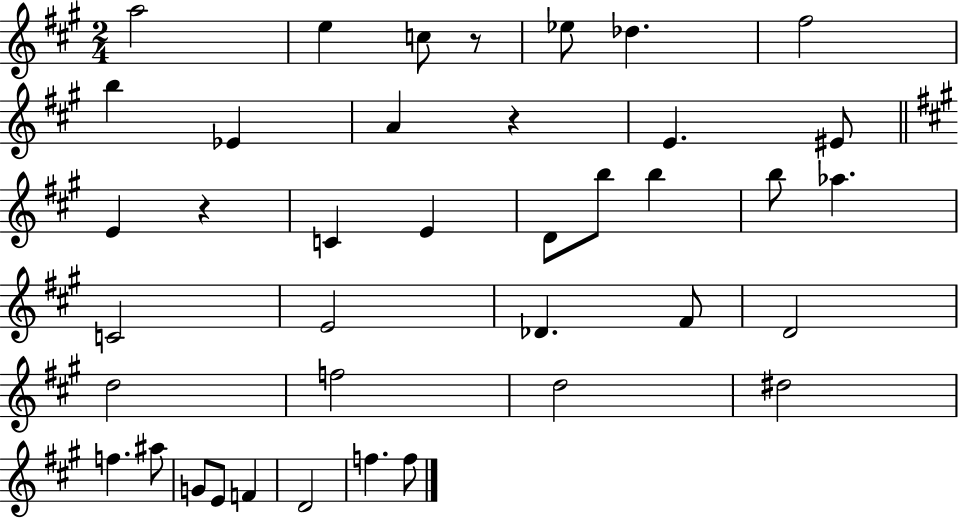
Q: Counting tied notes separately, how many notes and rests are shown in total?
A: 39